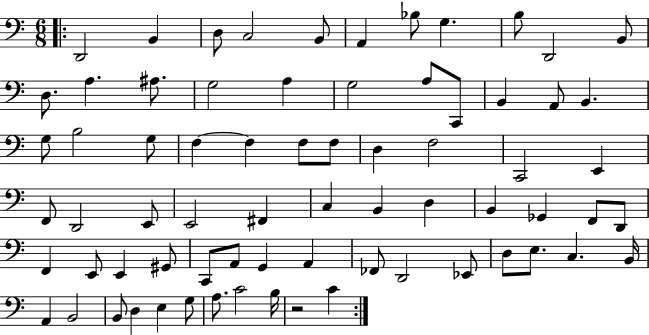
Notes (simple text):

D2/h B2/q D3/e C3/h B2/e A2/q Bb3/e G3/q. B3/e D2/h B2/e D3/e. A3/q. A#3/e. G3/h A3/q G3/h A3/e C2/e B2/q A2/e B2/q. G3/e B3/h G3/e F3/q F3/q F3/e F3/e D3/q F3/h C2/h E2/q F2/e D2/h E2/e E2/h F#2/q C3/q B2/q D3/q B2/q Gb2/q F2/e D2/e F2/q E2/e E2/q G#2/e C2/e A2/e G2/q A2/q Fb2/e D2/h Eb2/e D3/e E3/e. C3/q. B2/s A2/q B2/h B2/e D3/q E3/q G3/e A3/e. C4/h B3/s R/h C4/q